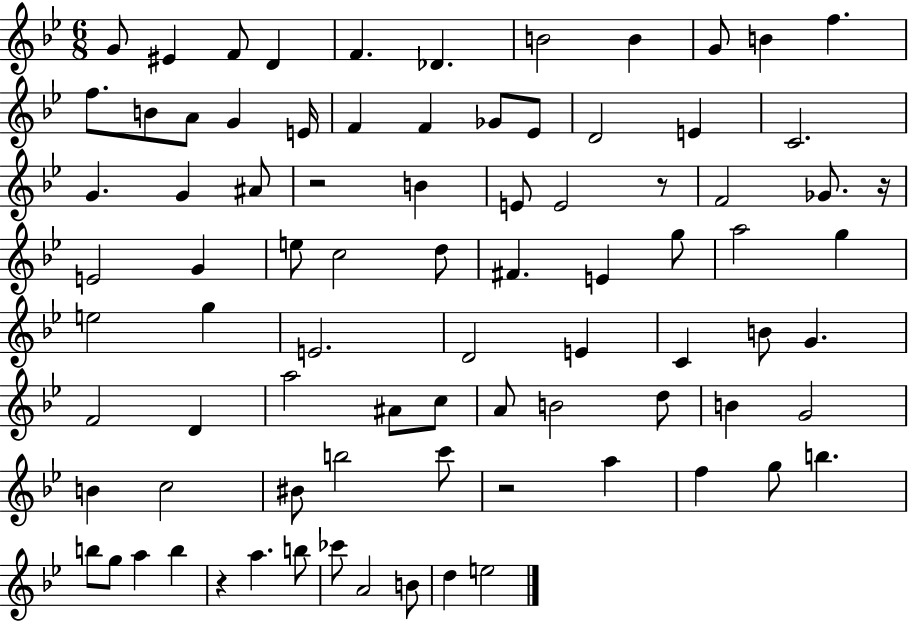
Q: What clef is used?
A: treble